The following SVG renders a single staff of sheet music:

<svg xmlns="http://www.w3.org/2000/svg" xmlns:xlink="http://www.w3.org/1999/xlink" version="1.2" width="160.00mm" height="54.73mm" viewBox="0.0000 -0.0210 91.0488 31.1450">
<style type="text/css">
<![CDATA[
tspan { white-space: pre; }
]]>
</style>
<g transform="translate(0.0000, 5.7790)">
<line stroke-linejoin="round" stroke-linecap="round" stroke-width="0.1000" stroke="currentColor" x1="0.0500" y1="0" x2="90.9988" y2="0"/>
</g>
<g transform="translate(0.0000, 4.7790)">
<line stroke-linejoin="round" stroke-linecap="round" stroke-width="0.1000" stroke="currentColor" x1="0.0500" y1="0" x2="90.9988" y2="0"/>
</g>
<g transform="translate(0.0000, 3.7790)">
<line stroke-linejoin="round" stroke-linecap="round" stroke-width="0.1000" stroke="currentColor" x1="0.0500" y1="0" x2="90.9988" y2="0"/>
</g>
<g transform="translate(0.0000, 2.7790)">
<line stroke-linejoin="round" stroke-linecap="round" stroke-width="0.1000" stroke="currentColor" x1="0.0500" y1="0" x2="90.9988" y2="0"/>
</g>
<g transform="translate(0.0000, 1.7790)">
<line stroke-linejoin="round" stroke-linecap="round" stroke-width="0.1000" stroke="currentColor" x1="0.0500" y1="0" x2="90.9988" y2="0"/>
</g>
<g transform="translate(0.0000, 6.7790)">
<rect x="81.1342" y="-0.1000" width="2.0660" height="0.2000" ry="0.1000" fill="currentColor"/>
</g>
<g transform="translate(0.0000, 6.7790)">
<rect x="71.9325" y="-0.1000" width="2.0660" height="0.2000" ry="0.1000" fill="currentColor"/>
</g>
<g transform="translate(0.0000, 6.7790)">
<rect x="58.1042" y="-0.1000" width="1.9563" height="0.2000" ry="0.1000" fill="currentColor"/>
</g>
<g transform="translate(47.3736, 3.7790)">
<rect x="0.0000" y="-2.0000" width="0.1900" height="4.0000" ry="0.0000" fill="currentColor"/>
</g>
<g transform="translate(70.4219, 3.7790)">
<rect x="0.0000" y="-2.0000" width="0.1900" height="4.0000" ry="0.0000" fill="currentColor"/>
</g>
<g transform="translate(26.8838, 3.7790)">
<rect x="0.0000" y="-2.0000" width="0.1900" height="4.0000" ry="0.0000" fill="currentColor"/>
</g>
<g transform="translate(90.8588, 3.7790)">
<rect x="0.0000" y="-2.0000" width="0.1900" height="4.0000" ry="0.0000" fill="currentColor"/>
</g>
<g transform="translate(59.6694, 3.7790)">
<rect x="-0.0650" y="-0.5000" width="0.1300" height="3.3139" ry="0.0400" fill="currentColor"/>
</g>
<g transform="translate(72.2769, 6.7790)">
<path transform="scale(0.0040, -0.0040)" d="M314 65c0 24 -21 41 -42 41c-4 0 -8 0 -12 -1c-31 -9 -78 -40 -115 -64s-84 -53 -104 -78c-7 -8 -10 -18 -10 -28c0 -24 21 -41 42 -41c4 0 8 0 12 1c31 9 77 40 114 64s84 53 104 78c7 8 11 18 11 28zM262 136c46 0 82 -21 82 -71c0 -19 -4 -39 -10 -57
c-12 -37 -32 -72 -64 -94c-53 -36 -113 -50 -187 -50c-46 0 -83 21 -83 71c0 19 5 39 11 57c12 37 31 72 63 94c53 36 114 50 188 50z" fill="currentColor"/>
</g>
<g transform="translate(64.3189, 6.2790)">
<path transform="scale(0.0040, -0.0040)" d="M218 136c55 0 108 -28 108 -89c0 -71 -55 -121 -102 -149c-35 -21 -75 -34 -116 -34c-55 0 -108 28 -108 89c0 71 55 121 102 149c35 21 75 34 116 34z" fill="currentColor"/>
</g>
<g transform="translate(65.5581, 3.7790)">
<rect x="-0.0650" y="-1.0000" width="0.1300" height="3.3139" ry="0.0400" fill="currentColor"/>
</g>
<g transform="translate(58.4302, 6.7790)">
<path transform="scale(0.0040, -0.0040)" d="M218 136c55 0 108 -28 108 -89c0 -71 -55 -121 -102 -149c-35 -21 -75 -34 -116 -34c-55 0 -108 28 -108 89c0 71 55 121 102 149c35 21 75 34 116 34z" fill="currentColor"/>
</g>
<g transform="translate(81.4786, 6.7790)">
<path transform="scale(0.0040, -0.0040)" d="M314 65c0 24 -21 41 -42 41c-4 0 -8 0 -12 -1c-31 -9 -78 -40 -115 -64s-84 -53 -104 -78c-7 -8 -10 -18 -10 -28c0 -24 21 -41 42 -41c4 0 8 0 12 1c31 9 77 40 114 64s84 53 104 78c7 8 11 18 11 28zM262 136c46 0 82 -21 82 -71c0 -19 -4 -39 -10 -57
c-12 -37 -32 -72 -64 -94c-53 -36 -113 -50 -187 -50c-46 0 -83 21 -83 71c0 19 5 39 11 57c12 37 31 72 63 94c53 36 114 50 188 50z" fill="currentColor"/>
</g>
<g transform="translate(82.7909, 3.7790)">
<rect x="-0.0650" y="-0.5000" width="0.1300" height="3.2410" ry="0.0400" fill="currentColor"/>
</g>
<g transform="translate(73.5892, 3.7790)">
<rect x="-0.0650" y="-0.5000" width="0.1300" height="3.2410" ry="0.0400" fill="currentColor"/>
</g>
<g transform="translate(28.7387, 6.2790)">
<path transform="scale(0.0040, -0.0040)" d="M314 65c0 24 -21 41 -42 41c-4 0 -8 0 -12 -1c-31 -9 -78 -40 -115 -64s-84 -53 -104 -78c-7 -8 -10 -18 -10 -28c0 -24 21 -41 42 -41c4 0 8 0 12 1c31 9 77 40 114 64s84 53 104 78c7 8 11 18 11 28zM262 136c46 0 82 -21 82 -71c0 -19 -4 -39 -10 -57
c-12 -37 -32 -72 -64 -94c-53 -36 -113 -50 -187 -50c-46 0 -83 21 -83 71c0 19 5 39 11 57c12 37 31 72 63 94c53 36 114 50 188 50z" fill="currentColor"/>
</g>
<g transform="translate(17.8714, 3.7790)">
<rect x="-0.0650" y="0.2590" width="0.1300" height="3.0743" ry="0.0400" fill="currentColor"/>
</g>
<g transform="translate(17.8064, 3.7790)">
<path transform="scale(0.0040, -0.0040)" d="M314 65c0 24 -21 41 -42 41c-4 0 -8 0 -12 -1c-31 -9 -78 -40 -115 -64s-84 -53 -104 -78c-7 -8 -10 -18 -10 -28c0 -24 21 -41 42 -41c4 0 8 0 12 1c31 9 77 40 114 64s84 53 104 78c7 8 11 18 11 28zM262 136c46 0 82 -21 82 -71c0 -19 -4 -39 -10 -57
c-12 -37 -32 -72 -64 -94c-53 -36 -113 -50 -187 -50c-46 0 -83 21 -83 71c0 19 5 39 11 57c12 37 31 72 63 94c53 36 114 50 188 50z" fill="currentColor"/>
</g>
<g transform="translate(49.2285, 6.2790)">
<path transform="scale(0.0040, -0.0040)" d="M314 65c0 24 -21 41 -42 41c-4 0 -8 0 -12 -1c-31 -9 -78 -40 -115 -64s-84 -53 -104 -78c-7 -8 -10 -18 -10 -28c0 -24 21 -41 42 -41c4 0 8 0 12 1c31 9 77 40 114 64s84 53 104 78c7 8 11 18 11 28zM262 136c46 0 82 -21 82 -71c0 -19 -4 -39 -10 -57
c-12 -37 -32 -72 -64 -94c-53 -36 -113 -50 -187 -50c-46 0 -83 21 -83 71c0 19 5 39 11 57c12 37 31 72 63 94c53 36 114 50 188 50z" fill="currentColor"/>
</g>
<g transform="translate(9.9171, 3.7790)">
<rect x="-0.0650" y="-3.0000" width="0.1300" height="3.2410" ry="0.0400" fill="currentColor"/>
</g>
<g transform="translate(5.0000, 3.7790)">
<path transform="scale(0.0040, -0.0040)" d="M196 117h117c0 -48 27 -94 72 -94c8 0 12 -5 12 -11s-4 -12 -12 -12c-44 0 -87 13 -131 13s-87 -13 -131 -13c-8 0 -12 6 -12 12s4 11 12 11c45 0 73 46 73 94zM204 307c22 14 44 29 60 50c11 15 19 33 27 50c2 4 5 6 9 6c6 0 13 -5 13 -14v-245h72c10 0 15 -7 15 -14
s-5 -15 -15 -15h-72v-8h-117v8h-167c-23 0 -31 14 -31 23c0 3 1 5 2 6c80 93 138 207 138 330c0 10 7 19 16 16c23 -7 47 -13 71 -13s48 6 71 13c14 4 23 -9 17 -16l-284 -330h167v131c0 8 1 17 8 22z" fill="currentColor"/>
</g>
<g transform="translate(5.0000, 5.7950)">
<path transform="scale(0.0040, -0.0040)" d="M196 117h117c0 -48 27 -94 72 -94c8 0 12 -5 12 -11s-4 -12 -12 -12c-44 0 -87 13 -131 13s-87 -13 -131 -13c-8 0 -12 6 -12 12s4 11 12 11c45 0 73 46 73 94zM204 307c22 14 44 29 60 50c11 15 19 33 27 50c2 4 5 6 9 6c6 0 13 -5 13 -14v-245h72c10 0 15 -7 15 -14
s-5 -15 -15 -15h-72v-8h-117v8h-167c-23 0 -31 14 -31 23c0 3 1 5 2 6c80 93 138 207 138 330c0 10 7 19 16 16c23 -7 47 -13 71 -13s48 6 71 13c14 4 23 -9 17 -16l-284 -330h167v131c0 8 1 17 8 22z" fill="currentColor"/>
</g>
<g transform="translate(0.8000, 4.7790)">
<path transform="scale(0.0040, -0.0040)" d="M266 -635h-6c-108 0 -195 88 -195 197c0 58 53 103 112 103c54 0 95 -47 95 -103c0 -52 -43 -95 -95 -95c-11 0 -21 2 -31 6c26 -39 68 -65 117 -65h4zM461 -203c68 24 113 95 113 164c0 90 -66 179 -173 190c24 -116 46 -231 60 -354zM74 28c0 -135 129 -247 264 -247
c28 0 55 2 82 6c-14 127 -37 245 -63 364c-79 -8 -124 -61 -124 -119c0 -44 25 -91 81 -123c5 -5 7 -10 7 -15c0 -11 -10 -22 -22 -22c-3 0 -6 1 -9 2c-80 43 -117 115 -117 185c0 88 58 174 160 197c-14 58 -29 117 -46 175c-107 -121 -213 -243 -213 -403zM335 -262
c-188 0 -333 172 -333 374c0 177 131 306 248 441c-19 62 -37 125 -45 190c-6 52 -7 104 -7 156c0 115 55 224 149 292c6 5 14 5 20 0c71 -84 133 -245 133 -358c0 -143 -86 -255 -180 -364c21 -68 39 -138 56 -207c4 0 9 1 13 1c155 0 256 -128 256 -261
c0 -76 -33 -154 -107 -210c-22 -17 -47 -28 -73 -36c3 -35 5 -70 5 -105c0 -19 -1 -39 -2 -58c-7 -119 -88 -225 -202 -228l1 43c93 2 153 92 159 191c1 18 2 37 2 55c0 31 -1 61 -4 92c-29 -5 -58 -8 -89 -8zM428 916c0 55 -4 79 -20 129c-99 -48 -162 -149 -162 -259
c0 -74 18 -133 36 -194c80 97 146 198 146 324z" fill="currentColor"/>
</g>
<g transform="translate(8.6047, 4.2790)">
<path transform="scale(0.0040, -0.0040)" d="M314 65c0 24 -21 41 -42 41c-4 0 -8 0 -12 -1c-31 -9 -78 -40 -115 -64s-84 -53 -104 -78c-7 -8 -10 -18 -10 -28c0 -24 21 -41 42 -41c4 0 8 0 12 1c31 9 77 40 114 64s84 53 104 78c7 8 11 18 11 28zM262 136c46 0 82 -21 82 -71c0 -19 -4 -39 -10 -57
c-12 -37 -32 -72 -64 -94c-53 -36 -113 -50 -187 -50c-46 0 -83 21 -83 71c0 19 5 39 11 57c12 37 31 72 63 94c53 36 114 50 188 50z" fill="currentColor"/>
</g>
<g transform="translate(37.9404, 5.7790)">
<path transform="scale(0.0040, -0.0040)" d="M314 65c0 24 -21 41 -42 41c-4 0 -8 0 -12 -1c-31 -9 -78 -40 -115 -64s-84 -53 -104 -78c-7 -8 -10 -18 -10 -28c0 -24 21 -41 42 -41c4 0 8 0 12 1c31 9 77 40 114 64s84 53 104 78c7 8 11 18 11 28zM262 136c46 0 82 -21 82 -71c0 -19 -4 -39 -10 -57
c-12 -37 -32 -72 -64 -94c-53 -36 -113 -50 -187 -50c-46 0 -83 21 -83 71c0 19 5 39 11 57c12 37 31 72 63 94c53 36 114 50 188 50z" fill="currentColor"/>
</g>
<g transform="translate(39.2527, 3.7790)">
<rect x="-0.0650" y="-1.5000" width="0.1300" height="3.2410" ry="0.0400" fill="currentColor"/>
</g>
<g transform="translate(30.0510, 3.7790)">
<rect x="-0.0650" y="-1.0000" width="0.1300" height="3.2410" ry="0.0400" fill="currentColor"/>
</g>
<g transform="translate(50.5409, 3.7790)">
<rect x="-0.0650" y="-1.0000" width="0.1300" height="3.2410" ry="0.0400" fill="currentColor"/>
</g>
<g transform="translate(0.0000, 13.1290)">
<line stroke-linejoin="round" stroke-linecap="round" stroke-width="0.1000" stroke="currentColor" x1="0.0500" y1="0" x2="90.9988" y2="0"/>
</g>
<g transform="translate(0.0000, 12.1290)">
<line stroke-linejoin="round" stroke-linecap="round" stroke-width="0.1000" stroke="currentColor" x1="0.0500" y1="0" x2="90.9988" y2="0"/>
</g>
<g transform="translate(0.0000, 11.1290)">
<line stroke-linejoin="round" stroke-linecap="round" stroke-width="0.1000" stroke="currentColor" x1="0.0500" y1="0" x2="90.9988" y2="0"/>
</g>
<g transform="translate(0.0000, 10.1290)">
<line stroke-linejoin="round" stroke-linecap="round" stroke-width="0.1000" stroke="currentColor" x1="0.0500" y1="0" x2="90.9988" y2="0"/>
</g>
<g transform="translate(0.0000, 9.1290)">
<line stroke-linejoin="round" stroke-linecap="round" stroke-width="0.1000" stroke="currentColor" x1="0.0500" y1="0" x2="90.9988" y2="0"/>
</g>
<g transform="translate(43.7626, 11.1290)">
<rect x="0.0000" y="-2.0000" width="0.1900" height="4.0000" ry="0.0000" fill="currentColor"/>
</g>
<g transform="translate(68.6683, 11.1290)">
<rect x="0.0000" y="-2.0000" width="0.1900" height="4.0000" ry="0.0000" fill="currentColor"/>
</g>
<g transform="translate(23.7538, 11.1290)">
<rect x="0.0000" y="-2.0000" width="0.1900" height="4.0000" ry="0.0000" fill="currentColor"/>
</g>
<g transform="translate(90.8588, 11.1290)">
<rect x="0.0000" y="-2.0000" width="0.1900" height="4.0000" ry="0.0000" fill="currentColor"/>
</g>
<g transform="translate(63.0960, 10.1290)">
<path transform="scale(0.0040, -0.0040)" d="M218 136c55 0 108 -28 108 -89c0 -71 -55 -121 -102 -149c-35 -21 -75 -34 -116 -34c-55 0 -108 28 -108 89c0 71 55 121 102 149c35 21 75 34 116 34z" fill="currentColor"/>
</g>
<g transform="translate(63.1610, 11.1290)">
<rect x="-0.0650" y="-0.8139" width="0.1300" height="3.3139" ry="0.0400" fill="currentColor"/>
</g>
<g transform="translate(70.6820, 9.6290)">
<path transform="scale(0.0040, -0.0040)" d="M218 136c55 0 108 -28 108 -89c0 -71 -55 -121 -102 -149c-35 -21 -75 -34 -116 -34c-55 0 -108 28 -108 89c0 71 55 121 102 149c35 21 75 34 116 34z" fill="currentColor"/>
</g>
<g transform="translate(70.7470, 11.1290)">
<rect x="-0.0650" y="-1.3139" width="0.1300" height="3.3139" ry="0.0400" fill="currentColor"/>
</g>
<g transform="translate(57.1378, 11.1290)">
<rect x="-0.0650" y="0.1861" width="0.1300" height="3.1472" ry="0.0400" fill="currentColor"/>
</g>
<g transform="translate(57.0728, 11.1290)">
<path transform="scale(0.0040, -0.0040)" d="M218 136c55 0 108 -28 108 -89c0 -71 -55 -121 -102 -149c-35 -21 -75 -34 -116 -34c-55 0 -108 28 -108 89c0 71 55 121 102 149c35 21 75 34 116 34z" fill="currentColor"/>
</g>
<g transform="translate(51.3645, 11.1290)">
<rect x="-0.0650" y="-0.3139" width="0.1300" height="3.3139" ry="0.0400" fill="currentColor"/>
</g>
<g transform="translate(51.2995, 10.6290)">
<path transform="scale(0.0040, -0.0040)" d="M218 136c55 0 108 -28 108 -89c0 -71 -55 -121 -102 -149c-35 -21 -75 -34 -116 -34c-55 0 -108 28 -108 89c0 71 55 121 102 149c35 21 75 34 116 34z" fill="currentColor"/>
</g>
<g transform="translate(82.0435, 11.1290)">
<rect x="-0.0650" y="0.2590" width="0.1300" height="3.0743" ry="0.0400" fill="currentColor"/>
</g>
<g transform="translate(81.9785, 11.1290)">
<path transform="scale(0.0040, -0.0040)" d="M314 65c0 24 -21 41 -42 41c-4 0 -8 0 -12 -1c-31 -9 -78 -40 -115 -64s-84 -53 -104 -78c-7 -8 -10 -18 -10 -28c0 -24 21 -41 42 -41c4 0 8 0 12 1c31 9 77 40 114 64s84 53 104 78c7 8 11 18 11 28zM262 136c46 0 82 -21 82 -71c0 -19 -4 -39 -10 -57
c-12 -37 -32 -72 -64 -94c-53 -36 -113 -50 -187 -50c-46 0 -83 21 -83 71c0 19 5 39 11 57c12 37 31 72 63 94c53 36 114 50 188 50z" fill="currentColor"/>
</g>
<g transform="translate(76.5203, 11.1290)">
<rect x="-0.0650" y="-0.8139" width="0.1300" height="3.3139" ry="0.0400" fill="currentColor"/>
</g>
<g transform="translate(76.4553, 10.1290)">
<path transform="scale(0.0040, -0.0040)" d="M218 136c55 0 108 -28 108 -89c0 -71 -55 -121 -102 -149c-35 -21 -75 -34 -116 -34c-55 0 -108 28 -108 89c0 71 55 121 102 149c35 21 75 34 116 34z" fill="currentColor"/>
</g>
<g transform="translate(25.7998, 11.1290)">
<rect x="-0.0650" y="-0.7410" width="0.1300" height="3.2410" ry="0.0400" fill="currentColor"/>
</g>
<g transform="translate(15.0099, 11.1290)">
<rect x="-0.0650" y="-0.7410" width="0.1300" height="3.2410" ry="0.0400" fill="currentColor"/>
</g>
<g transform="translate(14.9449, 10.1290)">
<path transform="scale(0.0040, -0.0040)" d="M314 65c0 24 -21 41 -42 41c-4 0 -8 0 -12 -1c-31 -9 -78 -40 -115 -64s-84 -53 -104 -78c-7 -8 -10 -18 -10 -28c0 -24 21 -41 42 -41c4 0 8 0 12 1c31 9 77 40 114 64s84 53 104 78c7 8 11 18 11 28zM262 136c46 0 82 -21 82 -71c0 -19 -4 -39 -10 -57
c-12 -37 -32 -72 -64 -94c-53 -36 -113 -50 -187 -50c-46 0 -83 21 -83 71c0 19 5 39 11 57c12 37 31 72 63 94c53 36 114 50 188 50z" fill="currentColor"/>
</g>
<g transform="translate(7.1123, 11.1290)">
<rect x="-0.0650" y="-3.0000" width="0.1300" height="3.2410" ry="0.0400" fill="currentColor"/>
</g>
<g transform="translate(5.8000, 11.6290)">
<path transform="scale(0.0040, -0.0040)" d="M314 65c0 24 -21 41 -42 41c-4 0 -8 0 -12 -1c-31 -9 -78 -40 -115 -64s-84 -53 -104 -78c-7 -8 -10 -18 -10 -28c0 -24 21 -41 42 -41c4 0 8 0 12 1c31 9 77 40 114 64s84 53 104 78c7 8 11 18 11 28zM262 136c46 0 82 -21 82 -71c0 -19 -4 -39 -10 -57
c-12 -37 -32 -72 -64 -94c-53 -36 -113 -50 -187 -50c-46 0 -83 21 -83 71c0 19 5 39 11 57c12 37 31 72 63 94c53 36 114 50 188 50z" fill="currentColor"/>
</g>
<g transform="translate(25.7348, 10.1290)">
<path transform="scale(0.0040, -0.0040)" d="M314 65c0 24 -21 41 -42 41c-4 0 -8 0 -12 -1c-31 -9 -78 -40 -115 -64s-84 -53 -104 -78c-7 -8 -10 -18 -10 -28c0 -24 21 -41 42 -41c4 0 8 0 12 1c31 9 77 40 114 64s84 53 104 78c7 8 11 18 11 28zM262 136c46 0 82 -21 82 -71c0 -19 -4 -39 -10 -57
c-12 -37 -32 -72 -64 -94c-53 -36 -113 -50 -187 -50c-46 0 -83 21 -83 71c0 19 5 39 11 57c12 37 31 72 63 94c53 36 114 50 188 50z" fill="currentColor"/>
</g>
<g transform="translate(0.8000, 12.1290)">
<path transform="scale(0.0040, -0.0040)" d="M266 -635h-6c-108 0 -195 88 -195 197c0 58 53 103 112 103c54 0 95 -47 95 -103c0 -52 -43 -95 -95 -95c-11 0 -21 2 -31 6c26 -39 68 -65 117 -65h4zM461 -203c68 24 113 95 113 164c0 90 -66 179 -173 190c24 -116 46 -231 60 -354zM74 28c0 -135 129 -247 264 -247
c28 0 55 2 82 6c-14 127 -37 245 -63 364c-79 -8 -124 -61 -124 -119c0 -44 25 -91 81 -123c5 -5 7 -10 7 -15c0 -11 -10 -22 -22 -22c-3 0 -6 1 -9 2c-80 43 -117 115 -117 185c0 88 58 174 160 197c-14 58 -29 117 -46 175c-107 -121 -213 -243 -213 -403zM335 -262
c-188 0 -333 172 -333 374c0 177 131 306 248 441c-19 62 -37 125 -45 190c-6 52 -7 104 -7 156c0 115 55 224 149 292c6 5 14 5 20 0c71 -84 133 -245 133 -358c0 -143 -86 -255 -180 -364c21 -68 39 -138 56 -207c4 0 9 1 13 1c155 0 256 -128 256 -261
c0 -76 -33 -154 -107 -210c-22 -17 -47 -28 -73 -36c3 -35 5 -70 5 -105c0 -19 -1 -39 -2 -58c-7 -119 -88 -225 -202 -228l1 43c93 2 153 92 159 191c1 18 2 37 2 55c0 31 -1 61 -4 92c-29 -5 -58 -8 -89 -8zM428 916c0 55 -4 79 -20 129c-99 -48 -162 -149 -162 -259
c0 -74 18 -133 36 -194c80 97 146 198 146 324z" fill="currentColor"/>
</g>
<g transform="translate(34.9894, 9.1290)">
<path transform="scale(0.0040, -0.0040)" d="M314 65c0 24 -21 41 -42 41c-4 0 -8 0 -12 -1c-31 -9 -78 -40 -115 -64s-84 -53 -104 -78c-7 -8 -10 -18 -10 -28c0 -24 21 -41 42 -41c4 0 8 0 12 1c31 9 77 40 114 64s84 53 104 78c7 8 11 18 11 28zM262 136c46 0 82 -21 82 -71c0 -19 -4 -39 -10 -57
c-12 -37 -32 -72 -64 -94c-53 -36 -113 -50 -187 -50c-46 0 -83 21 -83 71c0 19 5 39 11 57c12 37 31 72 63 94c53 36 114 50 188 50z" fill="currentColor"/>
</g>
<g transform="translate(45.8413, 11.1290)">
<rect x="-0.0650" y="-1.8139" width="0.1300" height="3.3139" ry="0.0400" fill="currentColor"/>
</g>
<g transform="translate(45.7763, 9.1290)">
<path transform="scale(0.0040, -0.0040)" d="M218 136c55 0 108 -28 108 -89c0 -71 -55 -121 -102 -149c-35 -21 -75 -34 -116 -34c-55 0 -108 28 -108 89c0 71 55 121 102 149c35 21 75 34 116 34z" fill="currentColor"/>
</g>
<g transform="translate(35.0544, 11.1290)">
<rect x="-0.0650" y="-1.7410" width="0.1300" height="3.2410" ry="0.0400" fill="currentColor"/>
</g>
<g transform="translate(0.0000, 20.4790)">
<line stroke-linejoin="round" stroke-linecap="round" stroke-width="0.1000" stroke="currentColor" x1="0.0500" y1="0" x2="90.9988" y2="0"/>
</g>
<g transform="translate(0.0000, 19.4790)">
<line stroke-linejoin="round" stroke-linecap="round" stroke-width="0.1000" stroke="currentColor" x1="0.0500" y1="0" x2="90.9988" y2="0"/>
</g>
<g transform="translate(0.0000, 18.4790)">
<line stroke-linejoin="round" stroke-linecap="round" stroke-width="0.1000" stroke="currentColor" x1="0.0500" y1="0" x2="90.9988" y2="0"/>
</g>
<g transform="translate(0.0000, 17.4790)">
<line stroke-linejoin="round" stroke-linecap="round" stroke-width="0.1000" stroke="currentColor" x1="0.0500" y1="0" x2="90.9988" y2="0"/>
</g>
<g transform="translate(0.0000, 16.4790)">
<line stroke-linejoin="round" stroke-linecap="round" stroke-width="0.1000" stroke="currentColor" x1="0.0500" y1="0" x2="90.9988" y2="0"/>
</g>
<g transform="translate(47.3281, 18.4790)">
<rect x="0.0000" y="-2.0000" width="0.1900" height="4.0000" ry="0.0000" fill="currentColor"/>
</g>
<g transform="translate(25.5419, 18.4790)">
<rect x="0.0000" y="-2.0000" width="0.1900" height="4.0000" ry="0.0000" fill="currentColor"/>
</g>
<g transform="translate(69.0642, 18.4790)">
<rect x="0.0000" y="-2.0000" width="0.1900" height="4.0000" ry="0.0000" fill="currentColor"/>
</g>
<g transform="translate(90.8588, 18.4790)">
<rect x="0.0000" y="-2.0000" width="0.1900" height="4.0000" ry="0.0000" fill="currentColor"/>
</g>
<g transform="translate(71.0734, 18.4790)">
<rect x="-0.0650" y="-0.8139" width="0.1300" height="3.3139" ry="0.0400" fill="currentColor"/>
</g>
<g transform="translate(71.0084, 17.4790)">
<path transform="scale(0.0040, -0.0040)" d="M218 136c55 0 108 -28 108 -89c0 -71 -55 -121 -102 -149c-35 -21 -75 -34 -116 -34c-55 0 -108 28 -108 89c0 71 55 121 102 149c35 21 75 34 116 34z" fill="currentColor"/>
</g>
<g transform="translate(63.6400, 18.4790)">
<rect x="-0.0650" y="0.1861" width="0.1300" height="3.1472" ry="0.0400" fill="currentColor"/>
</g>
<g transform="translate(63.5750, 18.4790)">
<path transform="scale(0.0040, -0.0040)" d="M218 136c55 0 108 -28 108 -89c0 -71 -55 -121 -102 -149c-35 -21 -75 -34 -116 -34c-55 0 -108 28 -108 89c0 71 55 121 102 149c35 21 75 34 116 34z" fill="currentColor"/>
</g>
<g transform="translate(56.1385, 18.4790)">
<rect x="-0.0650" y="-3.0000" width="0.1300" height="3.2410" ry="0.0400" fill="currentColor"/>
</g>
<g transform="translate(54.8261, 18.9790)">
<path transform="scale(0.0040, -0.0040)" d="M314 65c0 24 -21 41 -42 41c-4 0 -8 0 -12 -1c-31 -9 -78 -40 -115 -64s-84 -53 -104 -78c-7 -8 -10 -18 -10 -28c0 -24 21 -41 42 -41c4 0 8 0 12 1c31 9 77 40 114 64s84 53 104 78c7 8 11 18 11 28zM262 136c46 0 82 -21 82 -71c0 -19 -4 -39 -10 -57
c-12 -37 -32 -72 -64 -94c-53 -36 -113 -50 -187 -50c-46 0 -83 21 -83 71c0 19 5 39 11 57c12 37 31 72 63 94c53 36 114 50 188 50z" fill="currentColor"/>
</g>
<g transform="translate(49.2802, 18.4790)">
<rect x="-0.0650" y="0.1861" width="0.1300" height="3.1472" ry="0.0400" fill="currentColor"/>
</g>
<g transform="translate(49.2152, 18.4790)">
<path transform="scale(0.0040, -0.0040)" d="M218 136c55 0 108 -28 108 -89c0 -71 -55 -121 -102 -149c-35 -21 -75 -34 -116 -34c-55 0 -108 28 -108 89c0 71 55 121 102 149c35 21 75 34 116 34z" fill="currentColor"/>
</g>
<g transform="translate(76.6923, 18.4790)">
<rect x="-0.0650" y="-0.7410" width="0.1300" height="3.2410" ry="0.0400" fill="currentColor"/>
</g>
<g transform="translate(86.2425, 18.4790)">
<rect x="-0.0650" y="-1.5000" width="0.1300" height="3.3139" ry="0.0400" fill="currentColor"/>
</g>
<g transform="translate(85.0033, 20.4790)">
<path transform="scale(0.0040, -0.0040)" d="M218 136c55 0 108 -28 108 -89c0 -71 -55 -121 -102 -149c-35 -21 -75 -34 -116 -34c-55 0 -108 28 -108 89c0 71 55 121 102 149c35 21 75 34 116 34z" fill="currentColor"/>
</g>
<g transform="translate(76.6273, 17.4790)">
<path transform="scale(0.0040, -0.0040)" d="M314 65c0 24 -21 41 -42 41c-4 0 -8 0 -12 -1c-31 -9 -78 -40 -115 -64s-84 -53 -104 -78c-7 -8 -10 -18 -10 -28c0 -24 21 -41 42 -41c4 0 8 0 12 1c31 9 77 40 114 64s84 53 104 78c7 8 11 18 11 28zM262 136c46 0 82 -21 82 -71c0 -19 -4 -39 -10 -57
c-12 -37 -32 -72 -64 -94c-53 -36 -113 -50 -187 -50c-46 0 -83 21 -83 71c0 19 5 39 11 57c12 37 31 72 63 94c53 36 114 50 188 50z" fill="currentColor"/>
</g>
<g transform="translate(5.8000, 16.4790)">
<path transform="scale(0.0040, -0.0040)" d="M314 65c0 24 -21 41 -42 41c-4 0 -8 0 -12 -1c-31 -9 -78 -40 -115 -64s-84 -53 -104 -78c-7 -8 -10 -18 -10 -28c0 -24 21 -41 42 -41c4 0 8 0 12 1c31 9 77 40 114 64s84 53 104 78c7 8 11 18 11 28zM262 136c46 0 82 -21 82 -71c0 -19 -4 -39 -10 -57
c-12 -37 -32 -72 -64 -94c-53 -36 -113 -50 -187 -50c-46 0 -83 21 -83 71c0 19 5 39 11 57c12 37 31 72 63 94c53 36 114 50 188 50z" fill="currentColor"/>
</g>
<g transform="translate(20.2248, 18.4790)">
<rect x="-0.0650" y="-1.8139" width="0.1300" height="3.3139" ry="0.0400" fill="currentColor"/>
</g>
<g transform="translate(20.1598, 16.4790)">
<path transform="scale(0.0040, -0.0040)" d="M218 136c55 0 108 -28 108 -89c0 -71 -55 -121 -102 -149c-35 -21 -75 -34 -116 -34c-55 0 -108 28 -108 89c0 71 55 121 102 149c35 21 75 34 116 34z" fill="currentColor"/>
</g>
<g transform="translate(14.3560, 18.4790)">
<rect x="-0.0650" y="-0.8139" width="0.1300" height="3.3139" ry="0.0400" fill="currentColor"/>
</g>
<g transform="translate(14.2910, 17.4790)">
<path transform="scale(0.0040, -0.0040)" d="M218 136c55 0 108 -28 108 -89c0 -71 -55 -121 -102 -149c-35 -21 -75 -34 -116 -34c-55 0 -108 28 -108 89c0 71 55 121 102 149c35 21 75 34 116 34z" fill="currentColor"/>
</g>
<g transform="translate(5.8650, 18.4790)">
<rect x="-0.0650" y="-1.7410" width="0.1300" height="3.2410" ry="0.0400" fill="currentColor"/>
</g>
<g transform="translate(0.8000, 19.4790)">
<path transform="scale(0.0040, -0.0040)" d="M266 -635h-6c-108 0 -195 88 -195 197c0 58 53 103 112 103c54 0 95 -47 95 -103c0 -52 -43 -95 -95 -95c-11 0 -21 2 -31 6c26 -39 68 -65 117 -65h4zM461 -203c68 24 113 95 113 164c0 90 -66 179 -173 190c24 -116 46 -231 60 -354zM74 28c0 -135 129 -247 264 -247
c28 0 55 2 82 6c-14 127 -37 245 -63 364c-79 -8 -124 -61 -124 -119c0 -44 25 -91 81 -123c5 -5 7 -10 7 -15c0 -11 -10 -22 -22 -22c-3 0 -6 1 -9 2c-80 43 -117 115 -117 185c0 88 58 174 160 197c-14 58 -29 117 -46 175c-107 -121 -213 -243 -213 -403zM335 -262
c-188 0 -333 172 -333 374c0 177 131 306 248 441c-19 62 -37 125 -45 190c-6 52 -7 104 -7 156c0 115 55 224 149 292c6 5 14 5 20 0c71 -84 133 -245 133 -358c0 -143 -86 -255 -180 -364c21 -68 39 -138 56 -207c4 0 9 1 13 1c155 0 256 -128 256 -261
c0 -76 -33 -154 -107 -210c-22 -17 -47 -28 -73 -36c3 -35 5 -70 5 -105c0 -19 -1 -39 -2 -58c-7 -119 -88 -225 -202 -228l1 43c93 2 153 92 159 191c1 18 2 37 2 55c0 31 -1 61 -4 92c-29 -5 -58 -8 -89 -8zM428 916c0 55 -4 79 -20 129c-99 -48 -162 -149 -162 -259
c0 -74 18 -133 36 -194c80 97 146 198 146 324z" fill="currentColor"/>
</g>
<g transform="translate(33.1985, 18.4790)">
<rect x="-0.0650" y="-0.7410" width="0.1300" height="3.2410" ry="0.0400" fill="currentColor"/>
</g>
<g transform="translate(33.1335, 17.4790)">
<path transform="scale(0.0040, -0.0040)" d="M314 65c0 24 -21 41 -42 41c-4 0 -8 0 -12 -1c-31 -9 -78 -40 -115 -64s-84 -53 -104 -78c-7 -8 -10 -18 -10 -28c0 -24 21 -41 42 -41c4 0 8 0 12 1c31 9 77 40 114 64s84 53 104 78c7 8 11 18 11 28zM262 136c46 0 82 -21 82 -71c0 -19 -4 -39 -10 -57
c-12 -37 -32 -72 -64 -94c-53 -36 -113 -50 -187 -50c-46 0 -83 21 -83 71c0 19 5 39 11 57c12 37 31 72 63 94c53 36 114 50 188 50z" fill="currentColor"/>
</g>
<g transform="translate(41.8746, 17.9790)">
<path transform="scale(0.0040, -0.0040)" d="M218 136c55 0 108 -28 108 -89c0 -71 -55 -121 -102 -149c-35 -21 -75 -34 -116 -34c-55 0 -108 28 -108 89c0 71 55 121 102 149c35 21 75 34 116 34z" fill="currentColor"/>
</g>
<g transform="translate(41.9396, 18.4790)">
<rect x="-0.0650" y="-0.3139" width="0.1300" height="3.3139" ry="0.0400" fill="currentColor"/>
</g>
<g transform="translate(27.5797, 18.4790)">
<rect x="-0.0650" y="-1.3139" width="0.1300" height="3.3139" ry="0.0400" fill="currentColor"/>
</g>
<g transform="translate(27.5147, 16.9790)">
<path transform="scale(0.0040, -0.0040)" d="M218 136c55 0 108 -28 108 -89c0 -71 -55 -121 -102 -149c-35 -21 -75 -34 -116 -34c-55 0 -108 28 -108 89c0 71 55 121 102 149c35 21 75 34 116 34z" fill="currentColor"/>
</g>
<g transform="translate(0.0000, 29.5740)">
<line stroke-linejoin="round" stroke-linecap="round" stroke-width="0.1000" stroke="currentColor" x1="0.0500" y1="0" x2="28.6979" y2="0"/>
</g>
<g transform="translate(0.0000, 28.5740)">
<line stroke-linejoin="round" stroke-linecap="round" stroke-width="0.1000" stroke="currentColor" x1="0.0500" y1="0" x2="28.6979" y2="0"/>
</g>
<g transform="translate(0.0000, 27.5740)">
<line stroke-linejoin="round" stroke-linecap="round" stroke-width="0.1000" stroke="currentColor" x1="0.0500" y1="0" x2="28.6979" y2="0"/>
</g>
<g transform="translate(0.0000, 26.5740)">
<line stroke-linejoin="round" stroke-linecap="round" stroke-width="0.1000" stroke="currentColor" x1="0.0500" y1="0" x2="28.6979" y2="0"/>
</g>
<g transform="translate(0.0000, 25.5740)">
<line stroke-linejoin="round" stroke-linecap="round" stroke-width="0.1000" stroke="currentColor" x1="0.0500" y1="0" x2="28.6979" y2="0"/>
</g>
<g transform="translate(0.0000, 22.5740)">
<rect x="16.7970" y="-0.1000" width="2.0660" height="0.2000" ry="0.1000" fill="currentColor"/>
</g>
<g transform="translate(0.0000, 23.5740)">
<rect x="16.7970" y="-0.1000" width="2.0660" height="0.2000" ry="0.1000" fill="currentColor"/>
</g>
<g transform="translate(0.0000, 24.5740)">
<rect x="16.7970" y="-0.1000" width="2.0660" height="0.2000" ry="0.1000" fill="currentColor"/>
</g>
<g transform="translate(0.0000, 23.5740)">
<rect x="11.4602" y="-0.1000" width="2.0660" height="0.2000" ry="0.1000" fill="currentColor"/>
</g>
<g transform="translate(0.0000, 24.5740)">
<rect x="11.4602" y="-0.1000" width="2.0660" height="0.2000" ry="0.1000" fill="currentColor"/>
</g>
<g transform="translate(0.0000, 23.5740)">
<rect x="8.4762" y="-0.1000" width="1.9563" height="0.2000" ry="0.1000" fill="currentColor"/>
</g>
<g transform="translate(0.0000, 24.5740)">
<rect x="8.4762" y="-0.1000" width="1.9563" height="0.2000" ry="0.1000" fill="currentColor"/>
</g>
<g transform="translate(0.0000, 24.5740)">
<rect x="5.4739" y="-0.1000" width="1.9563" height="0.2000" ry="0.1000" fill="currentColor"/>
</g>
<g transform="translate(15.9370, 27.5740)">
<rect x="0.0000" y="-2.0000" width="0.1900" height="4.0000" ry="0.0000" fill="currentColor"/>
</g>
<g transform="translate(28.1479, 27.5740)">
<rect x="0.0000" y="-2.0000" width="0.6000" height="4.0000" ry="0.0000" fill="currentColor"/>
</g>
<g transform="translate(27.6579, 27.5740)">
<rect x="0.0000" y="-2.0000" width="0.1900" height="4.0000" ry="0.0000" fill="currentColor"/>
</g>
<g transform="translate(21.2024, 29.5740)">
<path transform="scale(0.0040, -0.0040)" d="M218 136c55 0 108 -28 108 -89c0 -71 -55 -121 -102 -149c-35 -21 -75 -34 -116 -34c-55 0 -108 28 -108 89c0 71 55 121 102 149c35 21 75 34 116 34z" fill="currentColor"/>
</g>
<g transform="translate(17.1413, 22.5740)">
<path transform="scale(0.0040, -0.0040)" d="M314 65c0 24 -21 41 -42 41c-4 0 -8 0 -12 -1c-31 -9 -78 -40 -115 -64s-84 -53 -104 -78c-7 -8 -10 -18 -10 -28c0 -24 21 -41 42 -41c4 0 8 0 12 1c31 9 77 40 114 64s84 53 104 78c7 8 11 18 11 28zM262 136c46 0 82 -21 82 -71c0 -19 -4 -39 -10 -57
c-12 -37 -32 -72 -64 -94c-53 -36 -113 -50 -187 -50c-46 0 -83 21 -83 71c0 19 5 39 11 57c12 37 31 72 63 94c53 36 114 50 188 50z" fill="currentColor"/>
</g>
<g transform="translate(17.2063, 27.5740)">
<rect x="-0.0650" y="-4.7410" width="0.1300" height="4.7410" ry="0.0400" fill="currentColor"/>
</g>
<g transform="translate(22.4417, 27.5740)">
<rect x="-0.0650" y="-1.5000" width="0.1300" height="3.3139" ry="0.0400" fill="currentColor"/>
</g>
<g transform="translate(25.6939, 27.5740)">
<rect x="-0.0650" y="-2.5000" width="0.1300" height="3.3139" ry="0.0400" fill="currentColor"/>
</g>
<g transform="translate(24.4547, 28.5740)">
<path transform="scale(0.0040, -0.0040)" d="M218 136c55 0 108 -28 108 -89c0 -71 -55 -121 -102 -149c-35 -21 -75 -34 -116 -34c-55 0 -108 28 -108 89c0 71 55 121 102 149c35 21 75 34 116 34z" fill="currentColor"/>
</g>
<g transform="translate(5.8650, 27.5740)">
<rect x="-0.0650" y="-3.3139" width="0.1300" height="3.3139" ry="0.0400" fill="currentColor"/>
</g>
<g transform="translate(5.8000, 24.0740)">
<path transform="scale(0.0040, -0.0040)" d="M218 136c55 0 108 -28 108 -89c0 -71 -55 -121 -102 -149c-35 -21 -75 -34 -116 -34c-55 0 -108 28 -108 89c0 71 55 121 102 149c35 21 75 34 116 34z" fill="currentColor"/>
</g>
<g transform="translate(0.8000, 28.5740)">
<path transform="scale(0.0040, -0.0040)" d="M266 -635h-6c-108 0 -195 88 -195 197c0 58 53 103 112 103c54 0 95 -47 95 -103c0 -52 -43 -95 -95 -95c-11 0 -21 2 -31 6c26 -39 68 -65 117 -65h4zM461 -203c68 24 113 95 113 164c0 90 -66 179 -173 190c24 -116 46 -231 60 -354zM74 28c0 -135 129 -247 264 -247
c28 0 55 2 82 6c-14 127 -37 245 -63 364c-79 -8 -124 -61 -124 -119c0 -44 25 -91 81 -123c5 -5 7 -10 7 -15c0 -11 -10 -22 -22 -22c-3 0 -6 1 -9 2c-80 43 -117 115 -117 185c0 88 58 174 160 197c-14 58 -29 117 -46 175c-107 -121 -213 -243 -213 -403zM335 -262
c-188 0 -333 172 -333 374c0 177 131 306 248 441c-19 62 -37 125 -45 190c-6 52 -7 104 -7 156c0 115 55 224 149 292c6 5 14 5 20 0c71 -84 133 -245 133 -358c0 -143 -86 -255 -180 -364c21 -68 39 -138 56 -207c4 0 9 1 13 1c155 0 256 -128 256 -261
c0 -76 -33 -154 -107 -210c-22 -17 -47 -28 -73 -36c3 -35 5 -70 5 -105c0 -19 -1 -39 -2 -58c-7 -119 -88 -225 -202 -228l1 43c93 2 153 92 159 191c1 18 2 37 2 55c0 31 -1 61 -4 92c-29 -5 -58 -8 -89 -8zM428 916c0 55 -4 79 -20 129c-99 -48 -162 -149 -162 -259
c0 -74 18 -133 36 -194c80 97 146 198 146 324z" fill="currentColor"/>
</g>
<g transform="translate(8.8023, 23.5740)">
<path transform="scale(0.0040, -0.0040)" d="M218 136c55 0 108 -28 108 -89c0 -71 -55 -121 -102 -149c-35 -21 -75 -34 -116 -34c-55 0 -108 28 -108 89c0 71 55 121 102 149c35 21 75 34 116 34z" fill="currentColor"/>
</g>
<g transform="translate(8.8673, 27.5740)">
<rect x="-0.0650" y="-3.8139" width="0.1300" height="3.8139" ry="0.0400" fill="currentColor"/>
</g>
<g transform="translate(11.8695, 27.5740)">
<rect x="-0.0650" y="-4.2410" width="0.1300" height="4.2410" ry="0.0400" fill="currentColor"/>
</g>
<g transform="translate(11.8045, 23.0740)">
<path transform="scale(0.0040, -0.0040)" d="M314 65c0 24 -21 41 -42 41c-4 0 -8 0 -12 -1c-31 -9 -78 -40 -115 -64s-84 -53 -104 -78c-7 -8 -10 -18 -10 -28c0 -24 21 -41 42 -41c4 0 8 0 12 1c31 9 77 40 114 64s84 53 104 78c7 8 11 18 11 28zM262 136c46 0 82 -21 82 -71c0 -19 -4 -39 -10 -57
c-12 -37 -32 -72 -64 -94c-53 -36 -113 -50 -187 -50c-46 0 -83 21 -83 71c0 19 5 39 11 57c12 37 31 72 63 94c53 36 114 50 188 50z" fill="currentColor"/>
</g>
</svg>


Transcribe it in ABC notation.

X:1
T:
M:4/4
L:1/8
K:C
A4 B4 | D4 E4 | D4 C2 D2 | C4 C4 |
A4 d4 | d4 f4 | f2 c2 B2 d2 | e2 d2 B4 |
f4 d2 f2 | e2 d4 c2 | B2 A4 B2 | d2 d4 E2 |
b2 c'2 d'4 | e'4 E2 G2 |]